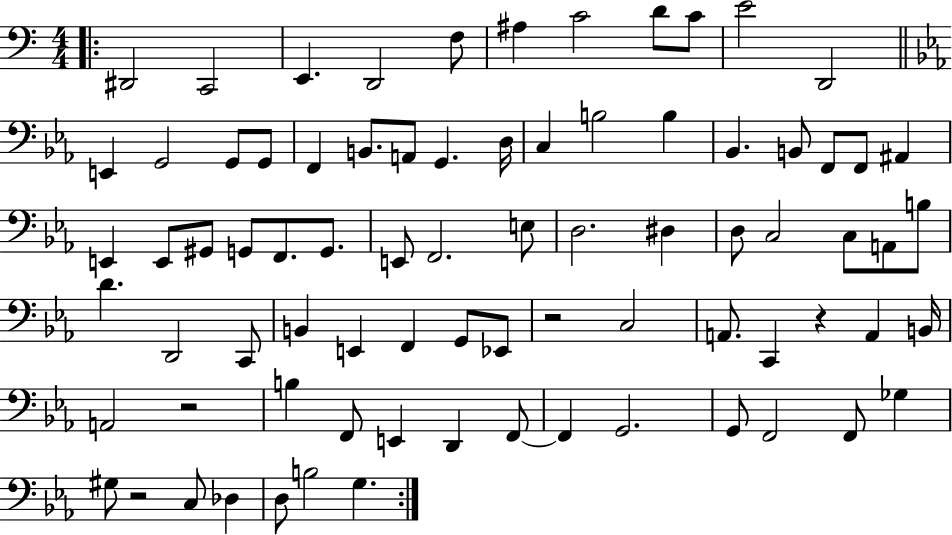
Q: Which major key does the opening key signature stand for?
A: C major